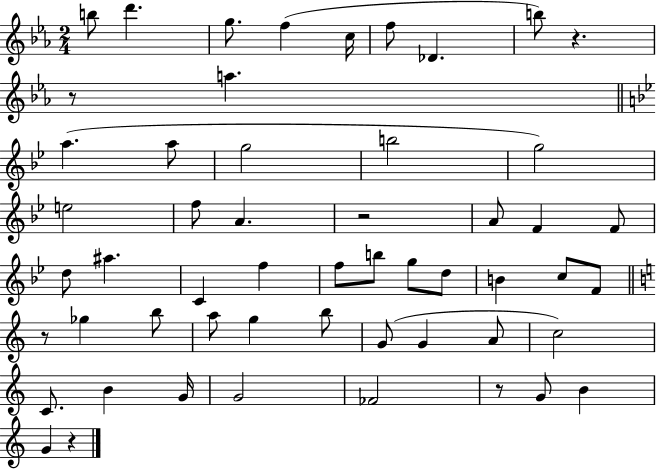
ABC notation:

X:1
T:
M:2/4
L:1/8
K:Eb
=b d'3 | g3/2 (f2 c/2 | f _D3 | =b) z3 |
z =a3 ||
K:Gm
(a3 a | g4 | =b4 | g4) |
=e4 | f A3 | z4 | A F2 F |
d ^a3 | C2 f2 | f =b g d | =B2 c F ||
K:C
z _g2 b | a g2 b | (G G2 A | c4) |
C3/2 B2 G/2 | G4 | _F4 | z G B2 |
G2 z2 |]